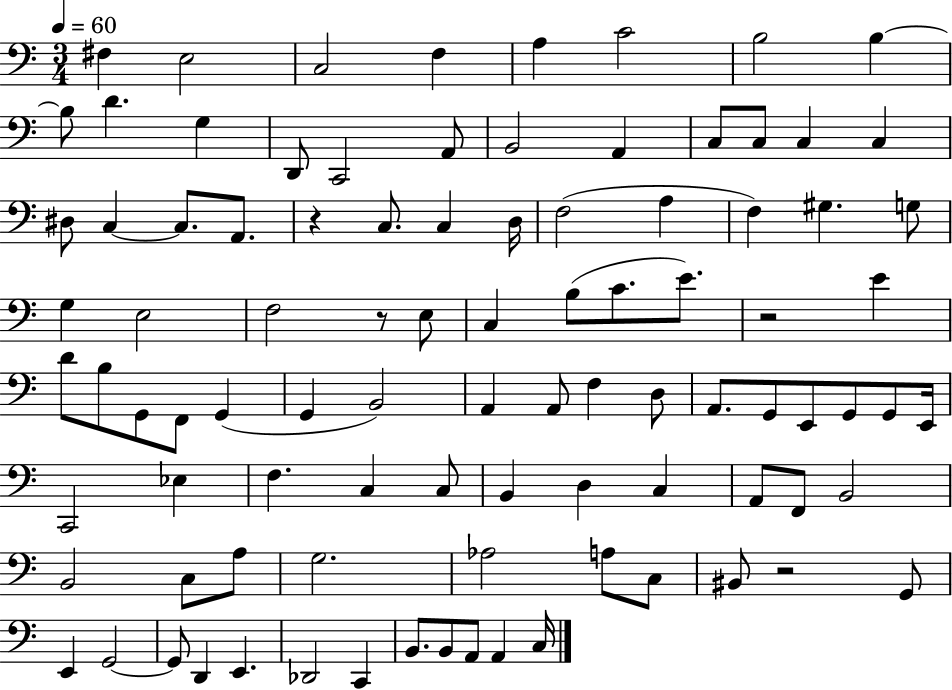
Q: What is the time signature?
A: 3/4